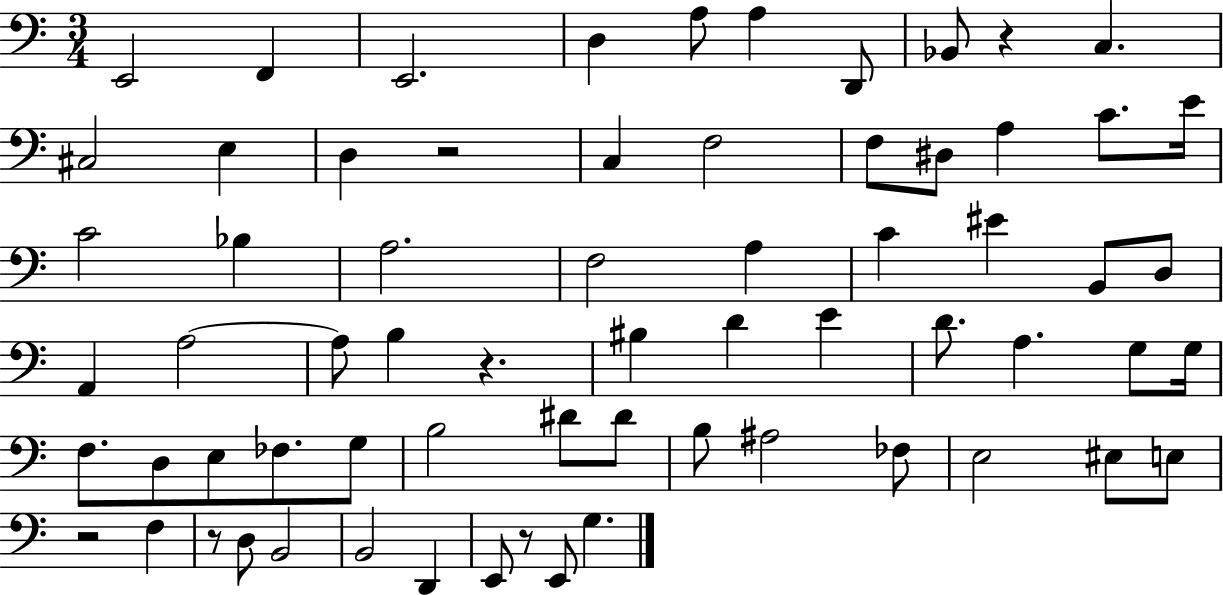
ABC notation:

X:1
T:
M:3/4
L:1/8
K:C clef=bass
E,,4 F,,2 | E,,6 | D,2 A, A,2 D,, | _B,, z2 C,3 |
^C,4 E,2 | D,2 z4 | C,2 F,4 | F, ^D, A,2 C3/2 E/2 |
C4 _B,2 | A,6 | F,4 A,2 | C2 ^E2 B,, D, |
A,,2 A,4- | A, B,2 z3 | ^B,2 D2 E2 | D3/2 A,3 G, G,/2 |
F,3/2 D, E, _F,3/2 G, | B,4 ^D ^D | B, ^A,4 _F, | E,4 ^E, =E, |
z4 F,2 | z D, B,,4 | B,,4 D,,2 | E,, z E,, G,3 |]